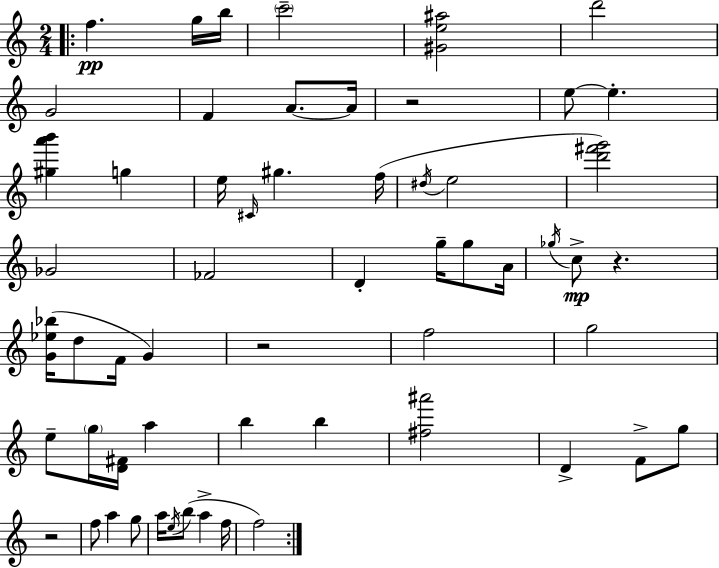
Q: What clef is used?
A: treble